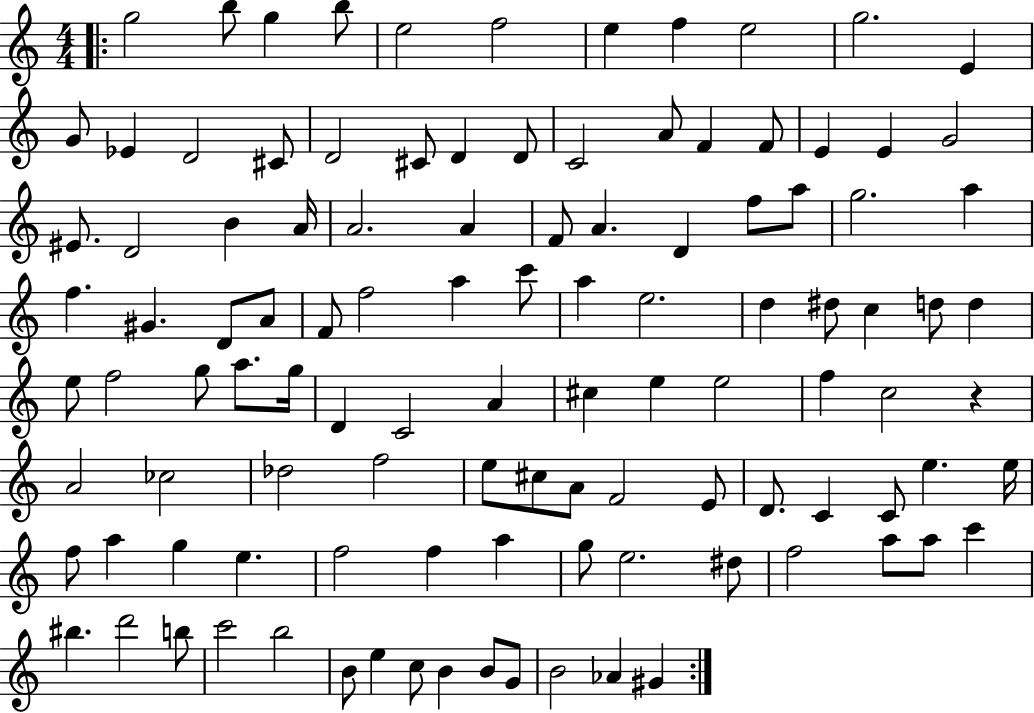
X:1
T:
M:4/4
L:1/8
K:C
|: g4 b g2 b | e4 f4 | e2 f2 e4 | g6 E2 |
G _E2 D4 ^C | D4 ^C D2 D | C4 A F2 F | E2 E2 G4 |
^E3/2 D4 B2 A/2 | A6 A2 | F A3 D2 f a | g6 a2 |
f3 ^G3 D A | F f4 a2 c' | a2 e6 | d2 ^d c2 =d =d2 |
e f4 g a3/2 g/2 | D2 C4 A2 | ^c2 e2 e4 | f2 c4 z2 |
A4 _c4 | _d4 f4 | e ^c A F4 E | D3/2 C2 C e3 e/2 |
f a2 g2 e3 | f4 f2 a2 | g e6 ^d | f4 a a c'2 |
^b3 d'4 =b | c'4 b4 | B e2 c B2 B G | B4 _A2 ^G2 :|